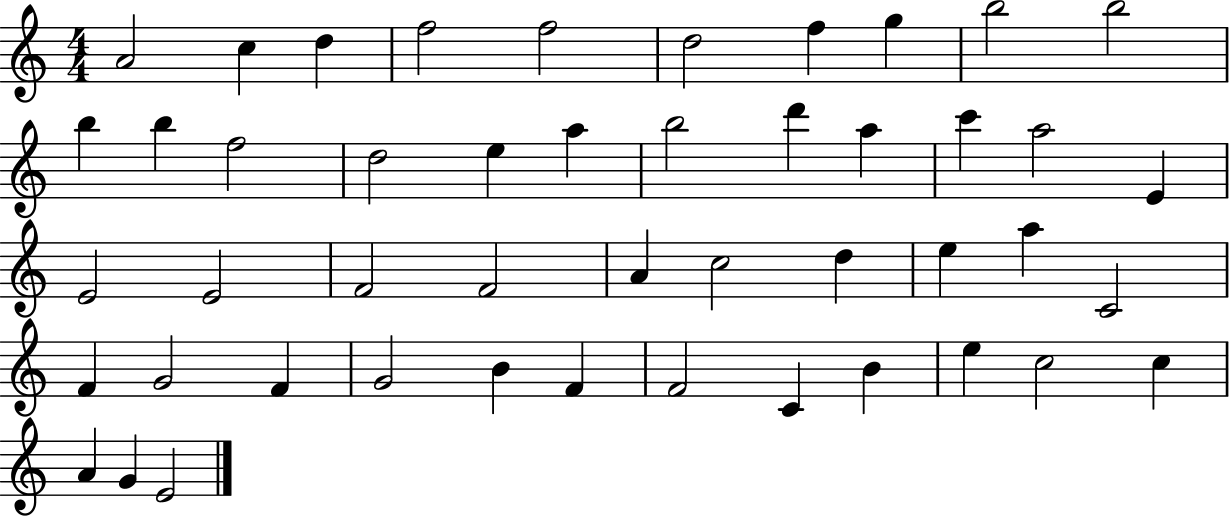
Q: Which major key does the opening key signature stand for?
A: C major